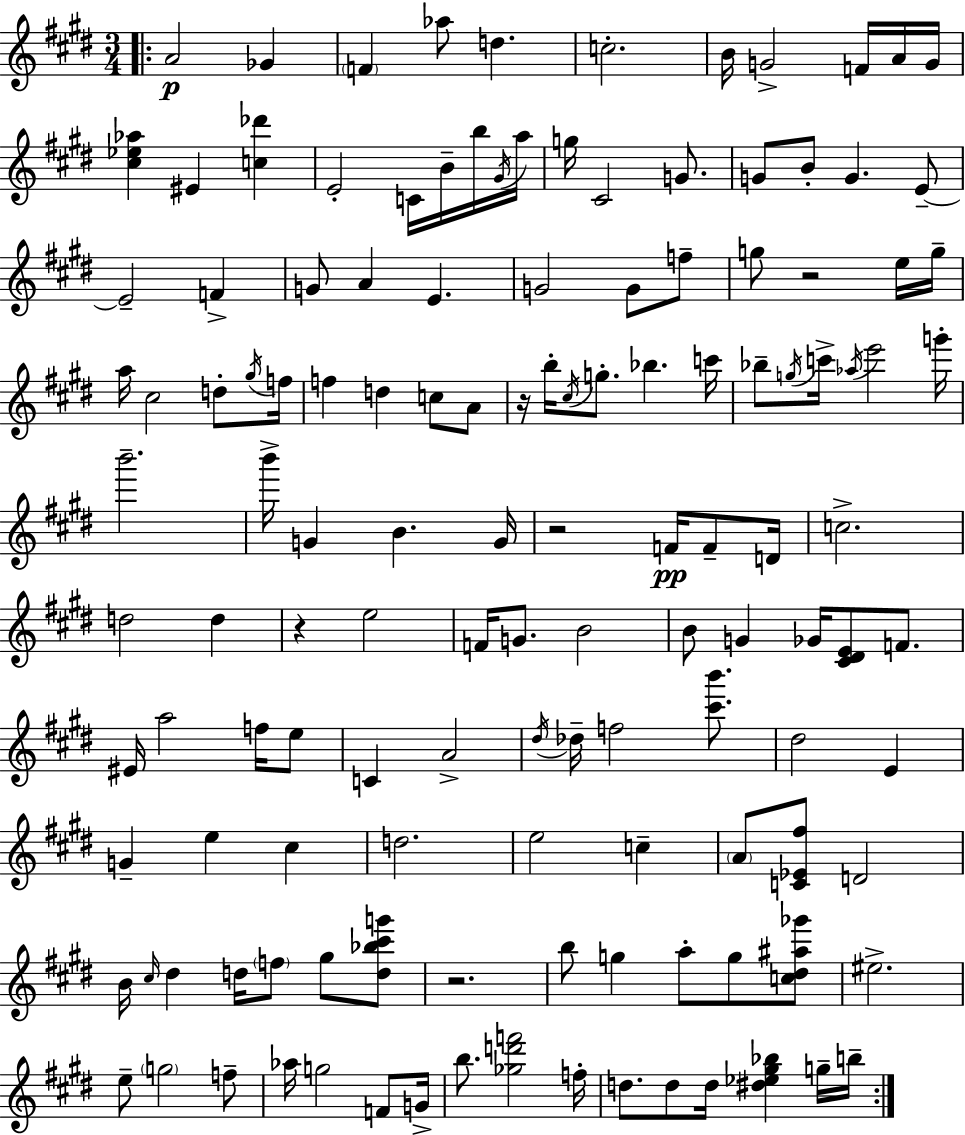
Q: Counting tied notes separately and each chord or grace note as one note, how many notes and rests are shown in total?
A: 133